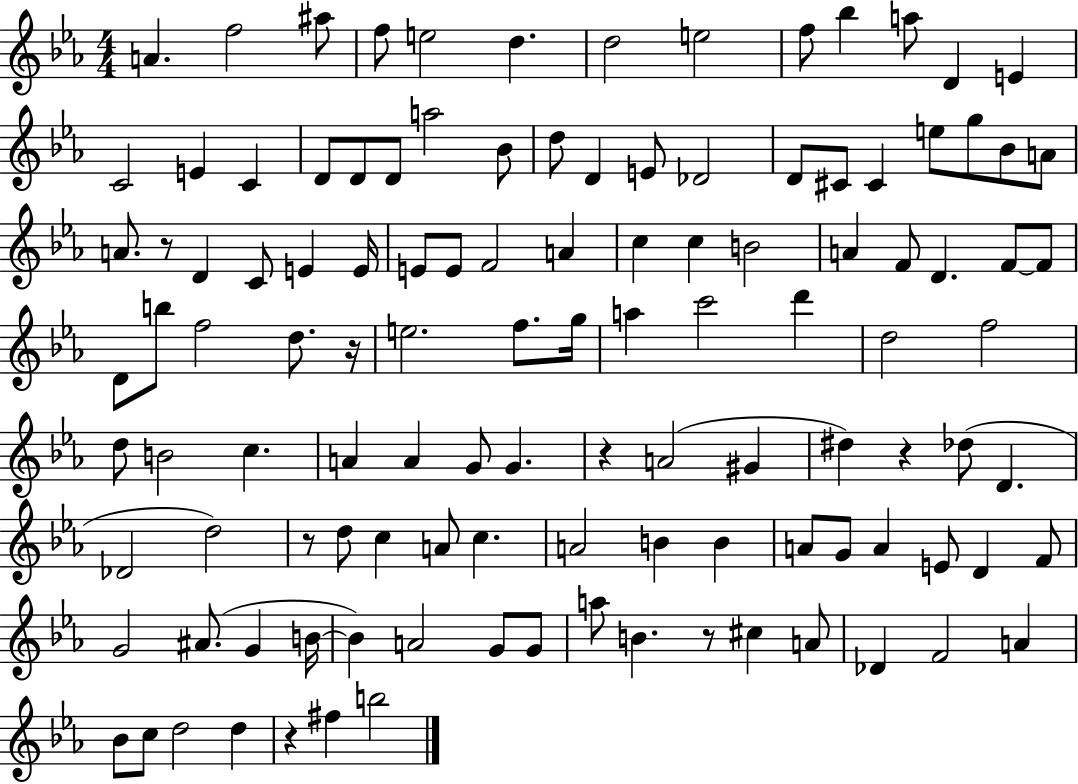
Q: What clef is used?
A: treble